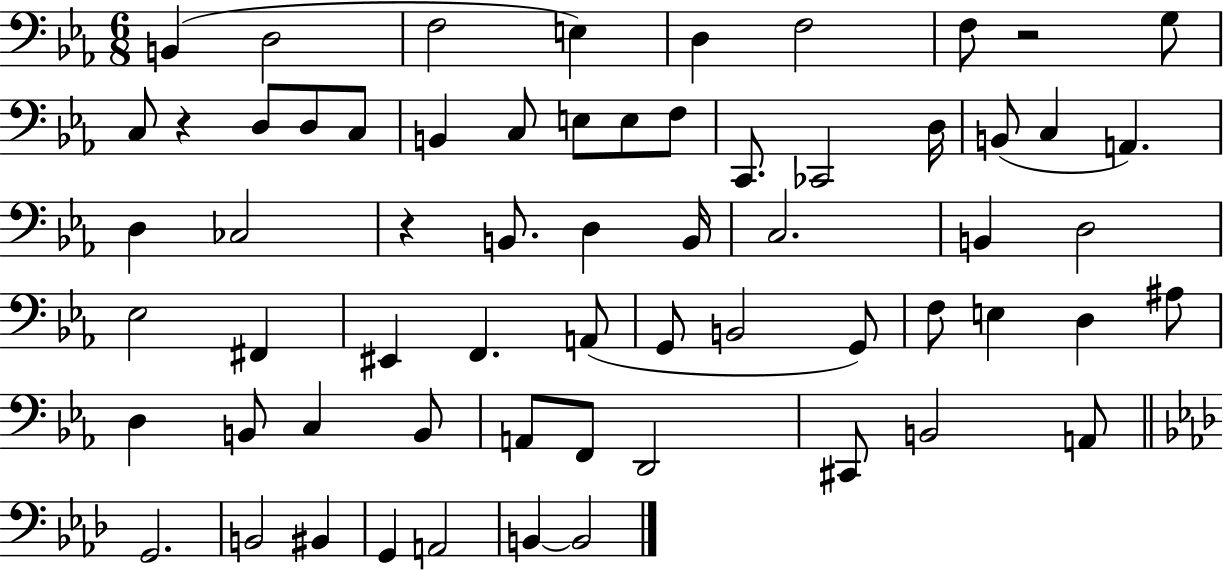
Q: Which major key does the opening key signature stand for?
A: Eb major